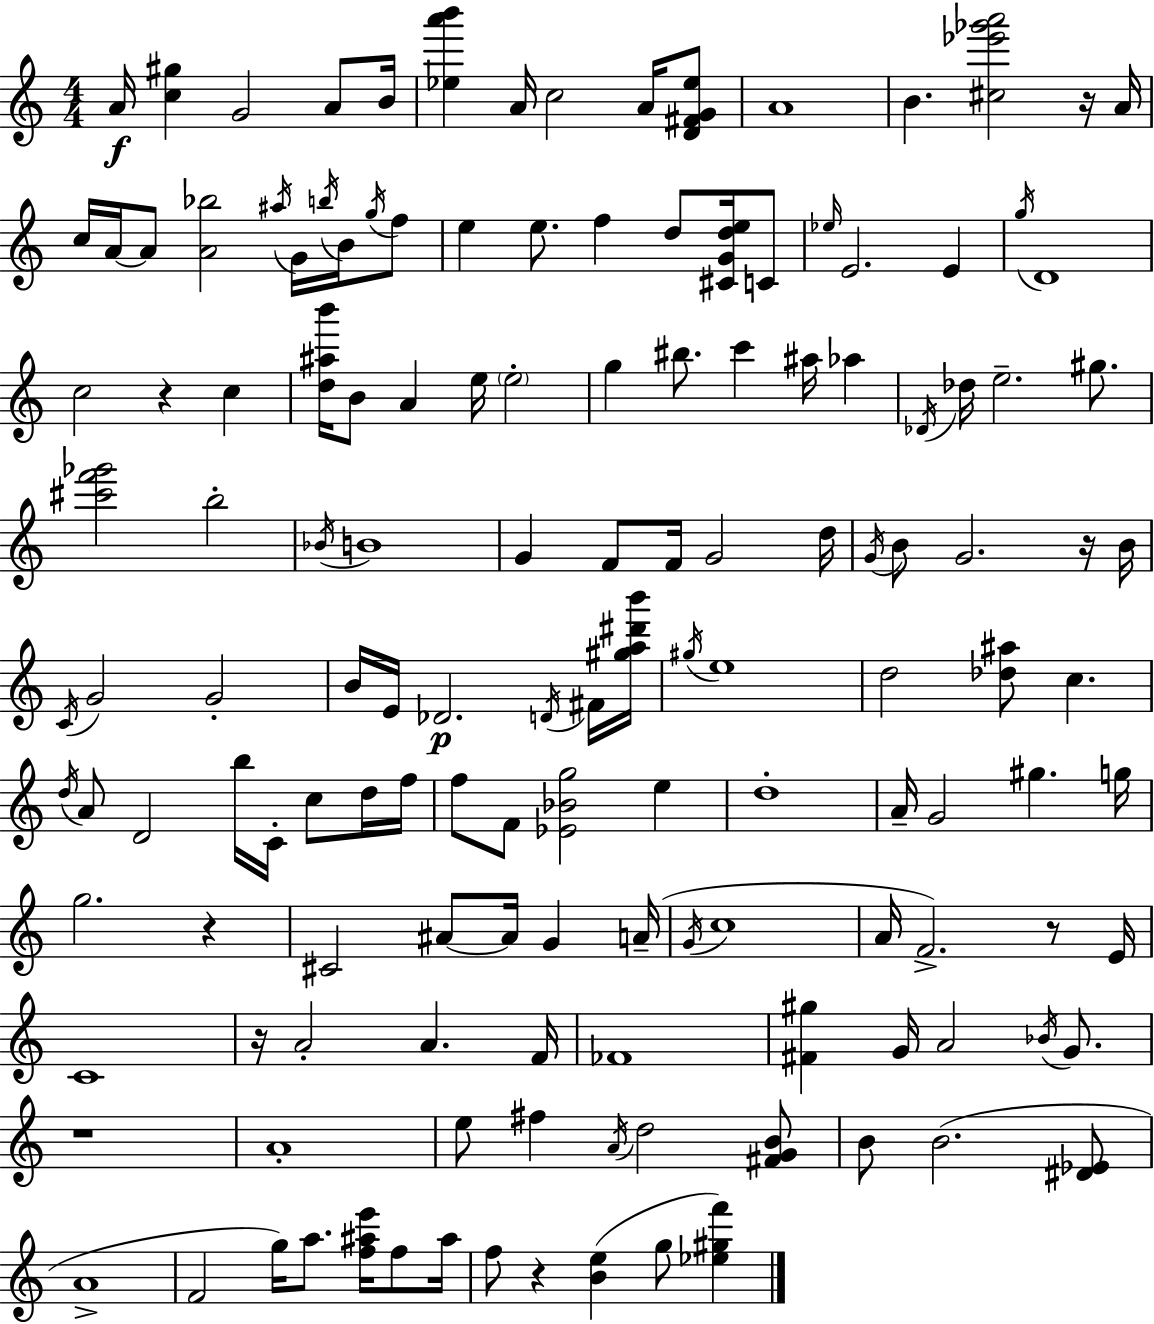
{
  \clef treble
  \numericTimeSignature
  \time 4/4
  \key c \major
  a'16\f <c'' gis''>4 g'2 a'8 b'16 | <ees'' a''' b'''>4 a'16 c''2 a'16 <d' fis' g' ees''>8 | a'1 | b'4. <cis'' ees''' ges''' a'''>2 r16 a'16 | \break c''16 a'16~ a'8 <a' bes''>2 \acciaccatura { ais''16 } g'16 \acciaccatura { b''16 } b'16 \acciaccatura { g''16 } f''8 | e''4 e''8. f''4 d''8 <cis' g' d'' e''>16 c'8 | \grace { ees''16 } e'2. e'4 | \acciaccatura { g''16 } d'1 | \break c''2 r4 c''4 | <d'' ais'' b'''>16 b'8 a'4 e''16 \parenthesize e''2-. | g''4 bis''8. c'''4 ais''16 aes''4 | \acciaccatura { des'16 } des''16 e''2.-- gis''8. | \break <cis''' f''' ges'''>2 b''2-. | \acciaccatura { bes'16 } b'1 | g'4 f'8 f'16 g'2 d''16 | \acciaccatura { g'16 } b'8 g'2. r16 b'16 | \break \acciaccatura { c'16 } g'2 g'2-. | b'16 e'16 des'2.\p \acciaccatura { d'16 } fis'16 <gis'' a'' dis''' b'''>16 | \acciaccatura { gis''16 } e''1 | d''2 <des'' ais''>8 c''4. | \break \acciaccatura { d''16 } a'8 d'2 b''16 c'16-. c''8 d''16 f''16 | f''8 f'8 <ees' bes' g''>2 e''4 | d''1-. | a'16-- g'2 gis''4. g''16 | \break g''2. r4 | cis'2 ais'8~ ais'16 g'4 a'16--( | \acciaccatura { g'16 } c''1 | a'16 f'2.->) r8 e'16 | \break c'1 | r16 a'2-. a'4. f'16 | fes'1 | <fis' gis''>4 g'16 a'2 \acciaccatura { bes'16 } g'8. | \break r1 | a'1-. | e''8 fis''4 \acciaccatura { a'16 } d''2 <fis' g' b'>8 | b'8 b'2.( <dis' ees'>8 | \break a'1-> | f'2 g''16) a''8. <f'' ais'' e'''>16 f''8 ais''16 | f''8 r4 <b' e''>4( g''8 <ees'' gis'' f'''>4) | \bar "|."
}